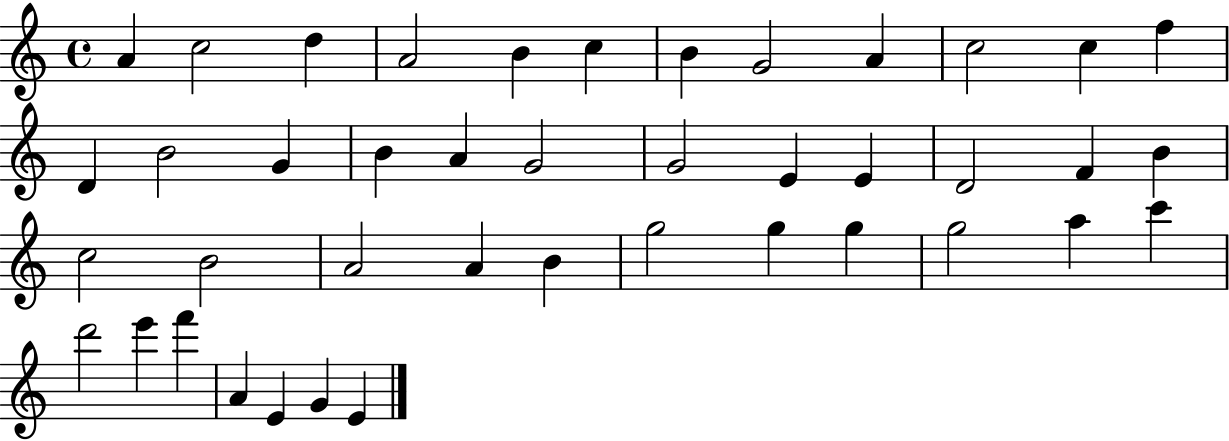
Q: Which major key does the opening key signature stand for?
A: C major